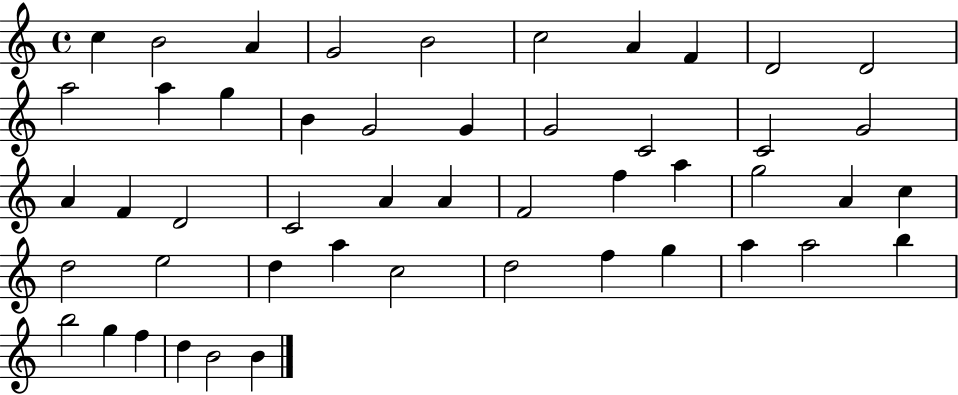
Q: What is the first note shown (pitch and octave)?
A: C5